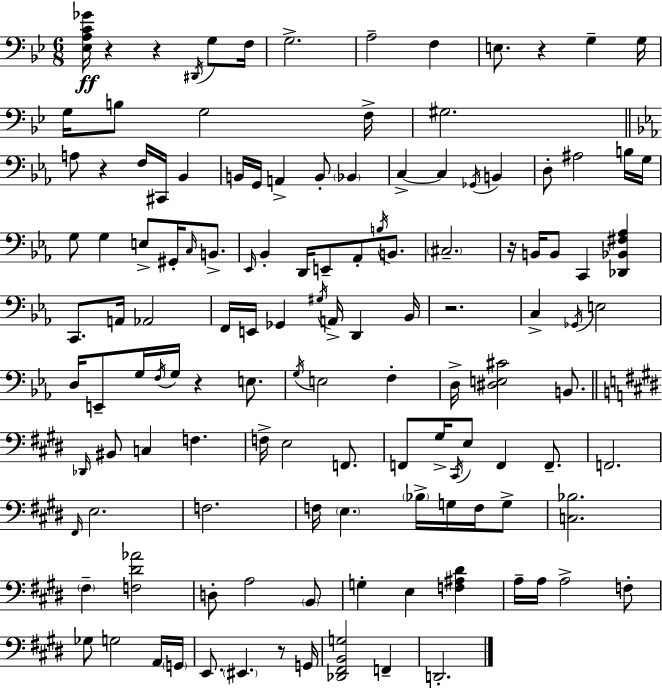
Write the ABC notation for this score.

X:1
T:
M:6/8
L:1/8
K:Gm clef=bass
!ff![E,A,C_G]/2 z2 z2 {/^D,,/2} =G, F,/2 | !accent!G,6 | !tenuto!A,4 F,2 | =E,3/2 z2 !tenuto!G,2 G,/2 |
G,/2 =B, G,4 !accent!F,/2 | ^G,6 ||
K:Eb clef=bass
=A, z2 F,/2 ^C,,/2 B,,2 | =B,,/2 G,,/2 !accent!=A,,2 .=B,, _B,,2 | !accent!C,2- C,2 {/_G,,/2} =B,,2 | .D, ^A,4 =B,/2 G,/2 |
G, G,2 !accent!=E, .^G,,/2 {C,/2} !accent!=B,,3/2 | {E,,/2} .B,,2 D,,/2 !tenuto!=E,, .A,, {/=B,/2} =B,,3/2 | !tenuto!^C,6 | z/2 =B,,/2 =B,, C,,2 [_D,,_B,,^F,A,]2 |
C,,3/2 =A,,/2 _A,,4 | F,,/2 =E,,/2 _G,,2 {/^G,/2} !accent!=A,,/2 D,,2 B,,/2 | z6 | !accent!C,2 {/_G,,/2} =E,4 |
D,/2 !tenuto!=E,, G,/2 {/F,/2} G,/2 z2 =E,3/2 | {/G,/2} =E,4 .F,2 | !accent!D,/2 [^D,=E,^C]4 =B,,3/2 ||
K:E clef=bass
{_D,,/2} ^B,, =C,2 =F,3 | !accent!=F,/2 E,4 =F,,3/2 | =F,, !accent!G,/2 {/C,,/2} E, =F,,2 !tenuto!=F,,3/2 | =F,,6 |
{F,,/2} E,6 | =F,6 | =F,/2 E,3 !accent!_B,/2 =G,/2 =F,/2 !accent!=G, | [=C,_B,]6 |
!tenuto!F,2 [=F,D_A]4 | .=D, A,4 B,, | .=G,2 E,2 [=F,^A,D]2 | !tenuto!A,/2 A,/2 !accent!A,4 .=F, |
_G, =G,4 A,,/2 =G,,/2 | E,,3/2 ^E,,3 z =G,,/2 | [_D,,F,,B,,=G,]4 !tenuto!=F,,2 | .=D,,6 |]